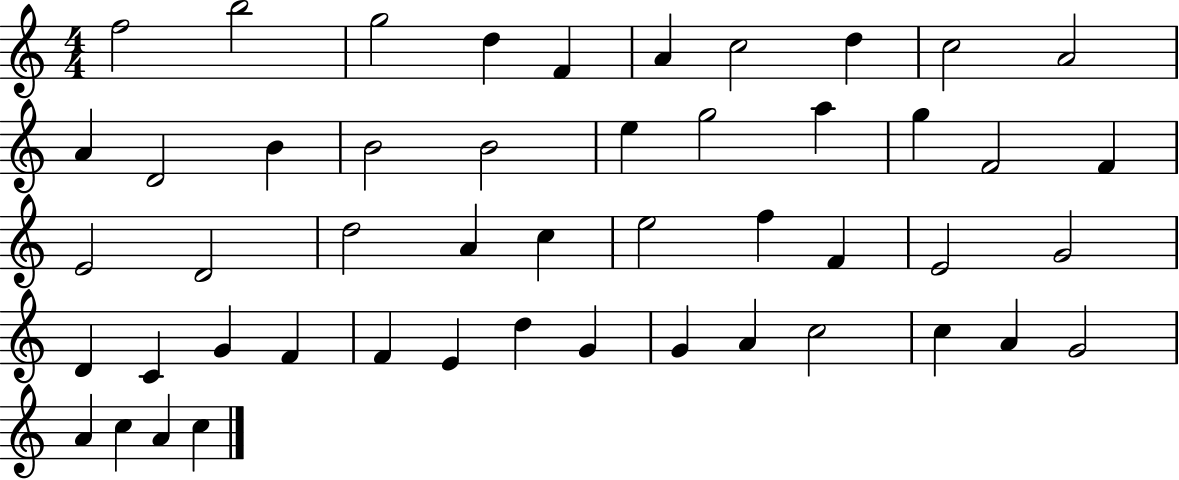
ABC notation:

X:1
T:
M:4/4
L:1/8
K:C
f4 b4 | g4 d2 F2 | A2 c4 d2 | c4 A4 |
A2 D4 B2 | B4 B4 | e2 g4 a2 | g2 F4 F2 |
E4 D4 | d4 A2 c2 | e4 f2 F2 | E4 G4 |
D2 C2 G2 F2 | F2 E2 d2 G2 | G2 A2 c4 | c2 A2 G4 |
A2 c2 A2 c2 |]